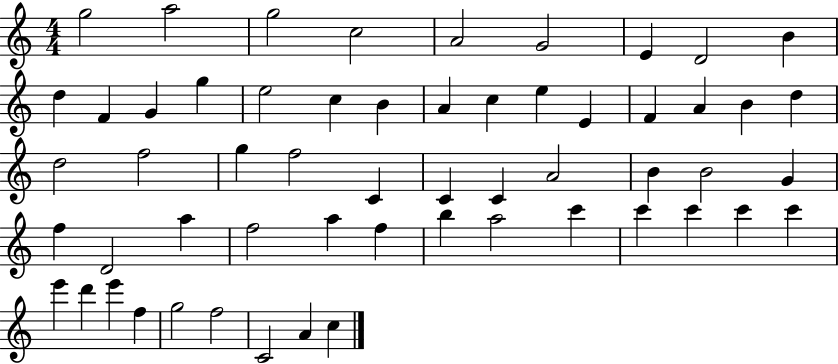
X:1
T:
M:4/4
L:1/8
K:C
g4 a4 | g4 c4 | A4 G4 | E2 D4 B2 |
d2 F2 G2 g2 | e4 c2 B2 | A2 c2 e2 E2 | F2 A2 B2 d2 |
d4 f4 | g2 f4 C2 | C2 C2 A4 | B2 B4 G2 |
f2 D4 a2 | f4 a2 f2 | b2 a4 c'2 | c'2 c'2 c'2 c'2 |
e'2 d'2 e'2 f2 | g4 f4 | C4 A2 c2 |]